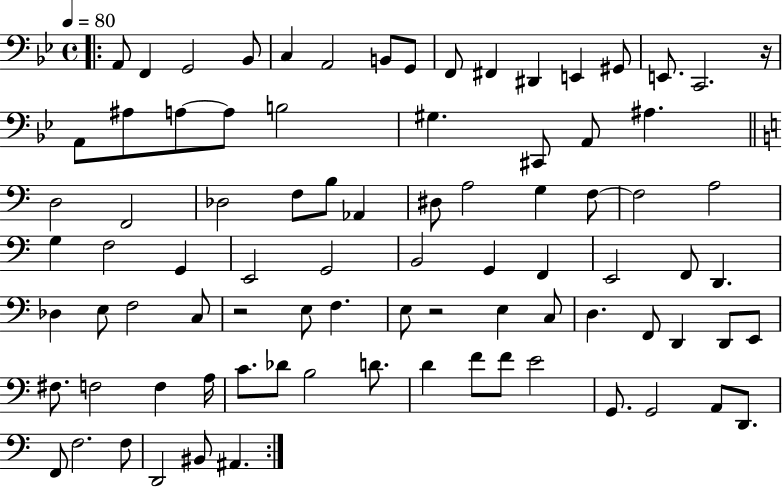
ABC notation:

X:1
T:
M:C
L:1/8
Q:1/4=80
K:Bb clef=bass
|: A,, F,,2 G,,4 B,, | C,2 A,,4 =B,, G,, | F,, ^F,,2 ^D,,2 =E,,2 ^G,, | =E,,3/2 C,,6 z/2 |
A,, ^A, =A,- =A, =B,4 | ^G,3 ^C,, A,, ^A,3 ||
K:C clef=bass
D,4 F,,4 | _D,4 F, B, _A,,2 | ^D, A,4 G,2 F,- | F,4 A,4 |
G,2 F,4 G,,2 | E,,4 G,,4 | B,,4 G,,2 F,,2 | E,,4 F,, D,,3 |
_D,2 E, F,4 C, | z4 E, F,3 | E, z4 E,2 C, | D,3 F,, D,,2 D,, E,, |
^F,3/2 =F,4 =F,2 A,/2 | C3/2 _D B,4 =D3/2 | D2 F F E4 | G,,3/2 G,,4 A,, D,,3/2 |
F,, F,6 F, | D,,4 ^B,, ^A,,3 :|